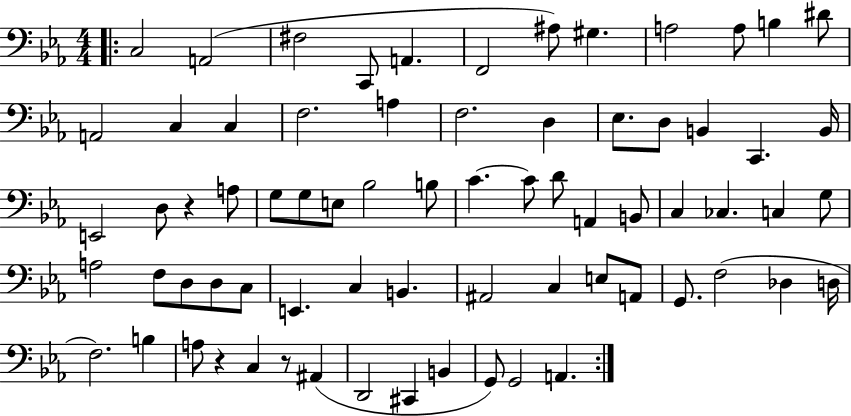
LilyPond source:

{
  \clef bass
  \numericTimeSignature
  \time 4/4
  \key ees \major
  \repeat volta 2 { \bar ".|:" c2 a,2( | fis2 c,8 a,4. | f,2 ais8) gis4. | a2 a8 b4 dis'8 | \break a,2 c4 c4 | f2. a4 | f2. d4 | ees8. d8 b,4 c,4. b,16 | \break e,2 d8 r4 a8 | g8 g8 e8 bes2 b8 | c'4.~ c'8 d'8 a,4 b,8 | c4 ces4. c4 g8 | \break a2 f8 d8 d8 c8 | e,4. c4 b,4. | ais,2 c4 e8 a,8 | g,8. f2( des4 d16 | \break f2.) b4 | a8 r4 c4 r8 ais,4( | d,2 cis,4 b,4 | g,8) g,2 a,4. | \break }
}